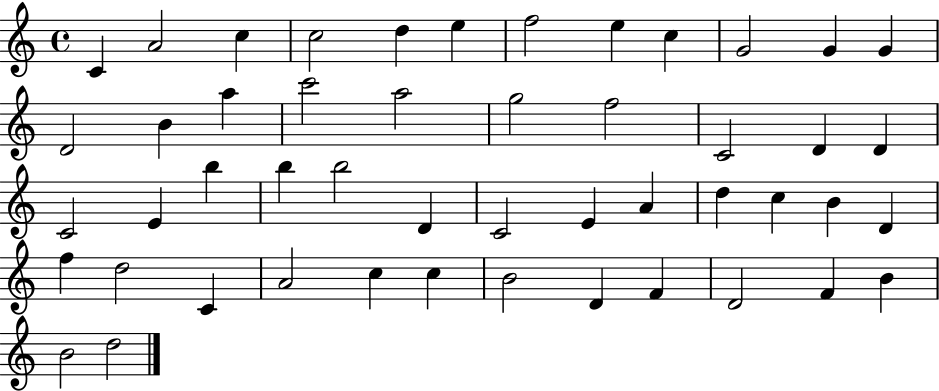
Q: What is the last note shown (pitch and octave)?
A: D5